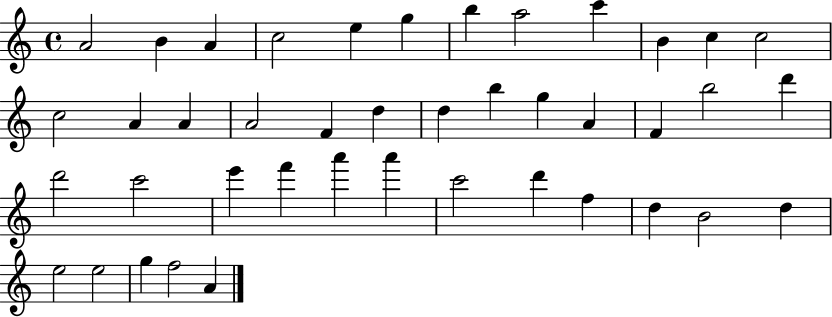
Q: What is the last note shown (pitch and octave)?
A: A4